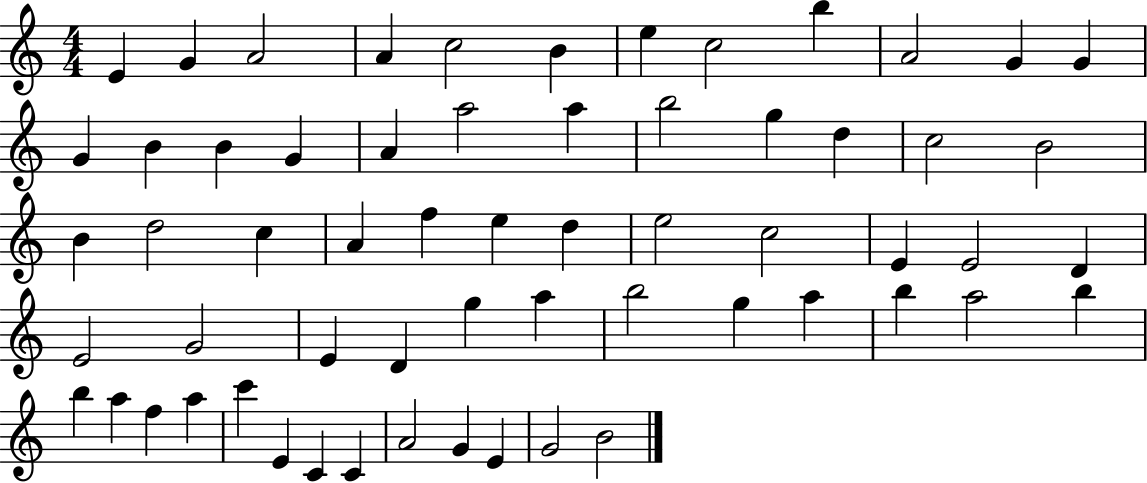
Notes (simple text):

E4/q G4/q A4/h A4/q C5/h B4/q E5/q C5/h B5/q A4/h G4/q G4/q G4/q B4/q B4/q G4/q A4/q A5/h A5/q B5/h G5/q D5/q C5/h B4/h B4/q D5/h C5/q A4/q F5/q E5/q D5/q E5/h C5/h E4/q E4/h D4/q E4/h G4/h E4/q D4/q G5/q A5/q B5/h G5/q A5/q B5/q A5/h B5/q B5/q A5/q F5/q A5/q C6/q E4/q C4/q C4/q A4/h G4/q E4/q G4/h B4/h